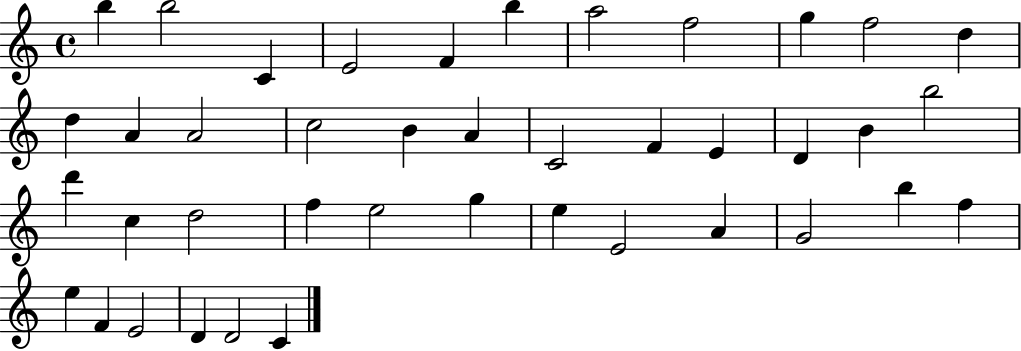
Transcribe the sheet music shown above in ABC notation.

X:1
T:
M:C
L:1/8
K:C
b2 b4 C2 | E4 F2 b2 | a4 f4 | g2 f4 d2 |
d2 A2 A4 | c4 B2 A2 | C4 F2 E2 | D2 B2 b4 |
d'2 c2 d4 | f2 e4 g2 | e2 E4 A2 | G4 b2 f2 |
e2 F2 E4 | D2 D4 C2 |]